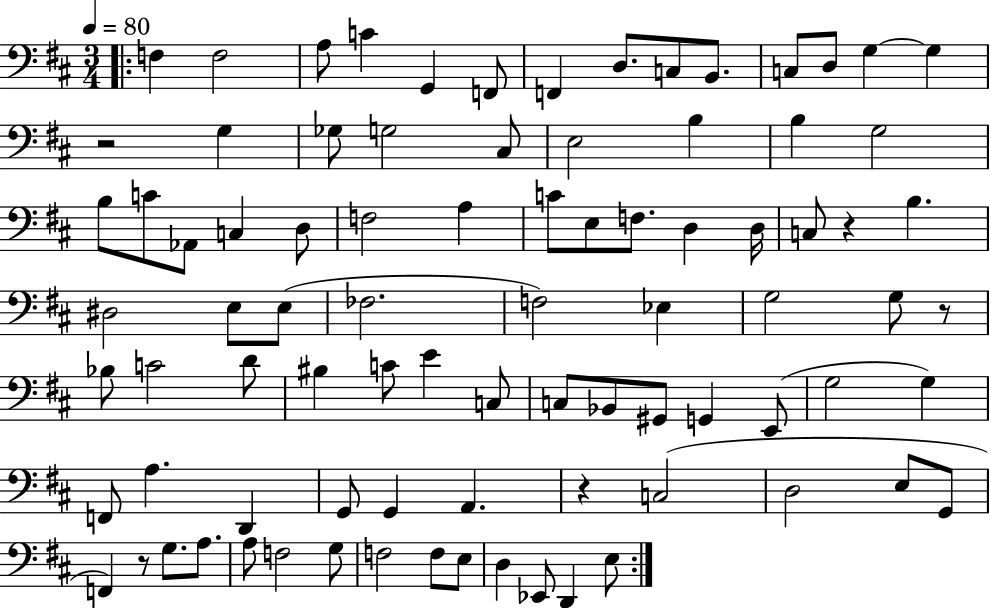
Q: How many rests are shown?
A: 5